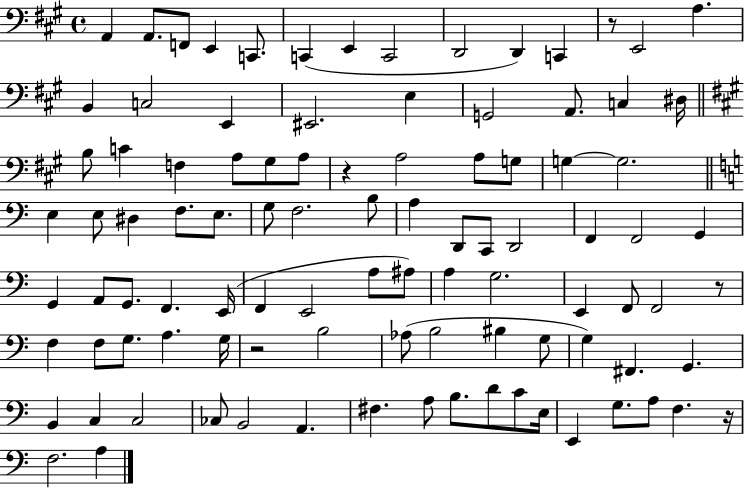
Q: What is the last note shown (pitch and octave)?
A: A3